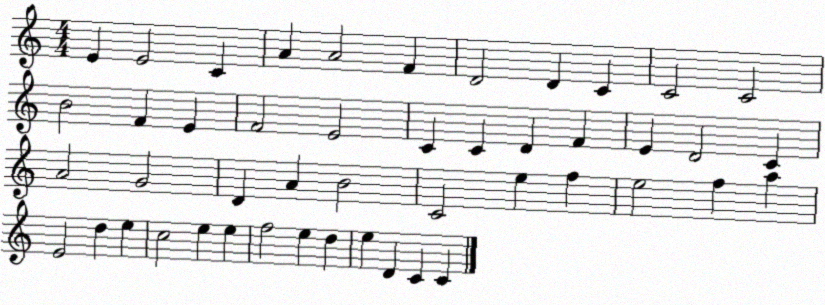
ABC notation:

X:1
T:
M:4/4
L:1/8
K:C
E2 E4 C2 | A2 A4 F2 | D4 D2 C2 | C4 C4 |
B4 F2 E2 | F4 E4 | C2 C2 D2 F2 | E2 D4 C2 |
A4 G4 | D2 A2 B4 | C4 e2 f2 | e4 f2 a2 |
E4 d2 e2 | c4 e2 e2 | f4 e2 d2 | e2 D2 C2 C2 |]